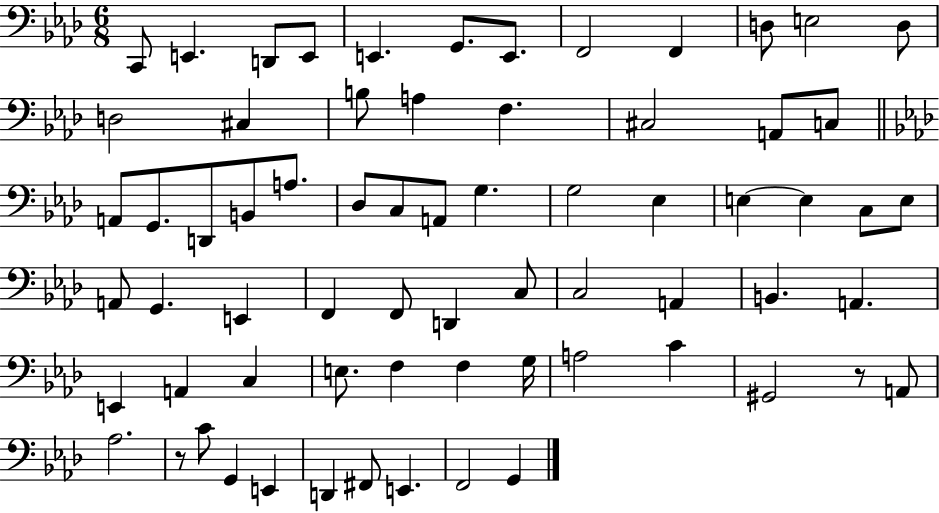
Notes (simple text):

C2/e E2/q. D2/e E2/e E2/q. G2/e. E2/e. F2/h F2/q D3/e E3/h D3/e D3/h C#3/q B3/e A3/q F3/q. C#3/h A2/e C3/e A2/e G2/e. D2/e B2/e A3/e. Db3/e C3/e A2/e G3/q. G3/h Eb3/q E3/q E3/q C3/e E3/e A2/e G2/q. E2/q F2/q F2/e D2/q C3/e C3/h A2/q B2/q. A2/q. E2/q A2/q C3/q E3/e. F3/q F3/q G3/s A3/h C4/q G#2/h R/e A2/e Ab3/h. R/e C4/e G2/q E2/q D2/q F#2/e E2/q. F2/h G2/q